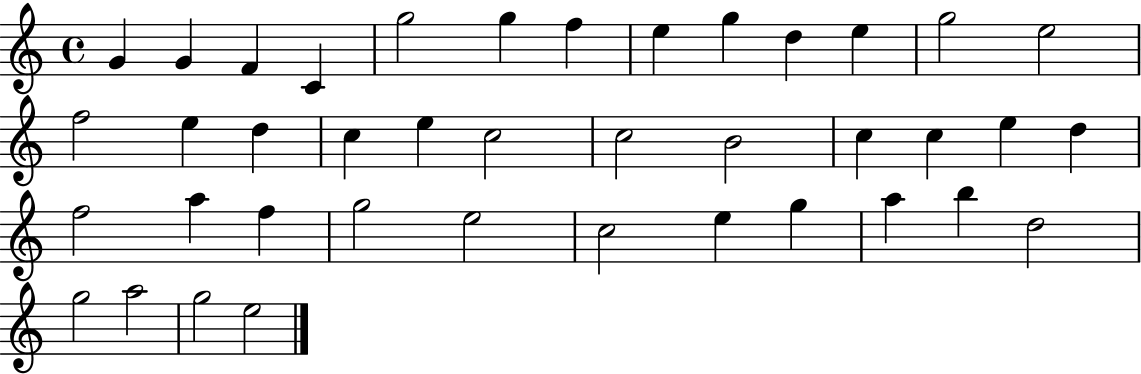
{
  \clef treble
  \time 4/4
  \defaultTimeSignature
  \key c \major
  g'4 g'4 f'4 c'4 | g''2 g''4 f''4 | e''4 g''4 d''4 e''4 | g''2 e''2 | \break f''2 e''4 d''4 | c''4 e''4 c''2 | c''2 b'2 | c''4 c''4 e''4 d''4 | \break f''2 a''4 f''4 | g''2 e''2 | c''2 e''4 g''4 | a''4 b''4 d''2 | \break g''2 a''2 | g''2 e''2 | \bar "|."
}